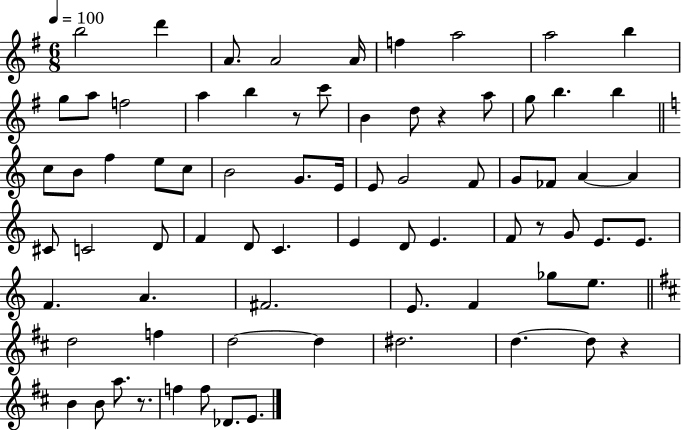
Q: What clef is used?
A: treble